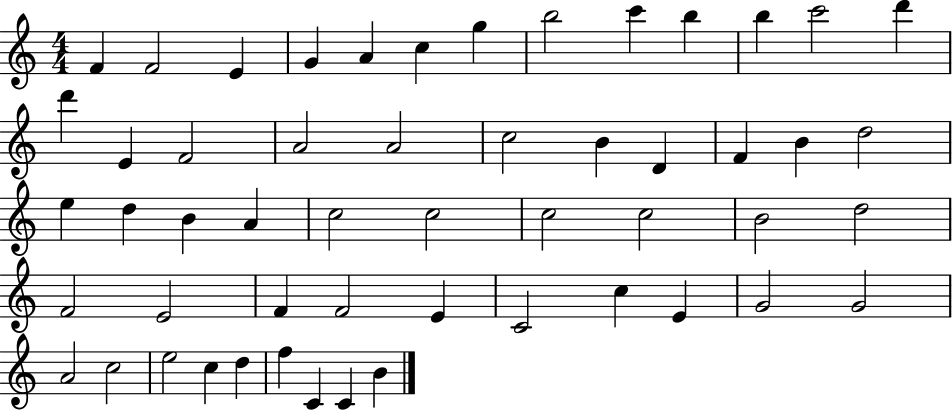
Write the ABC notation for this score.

X:1
T:
M:4/4
L:1/8
K:C
F2 F4 E2 | G2 A2 c2 g2 | b4 c'2 b2 | b2 c'4 d'2 |
d'2 E2 F4 | A4 A4 | c4 B2 D2 | F2 B2 d4 |
e2 d2 B2 A2 | c4 c4 | c4 c4 | B4 d4 |
F4 E4 | F2 F4 E2 | C4 c2 E2 | G4 G4 |
A4 c4 | e4 c2 d2 | f2 C2 C2 B2 |]